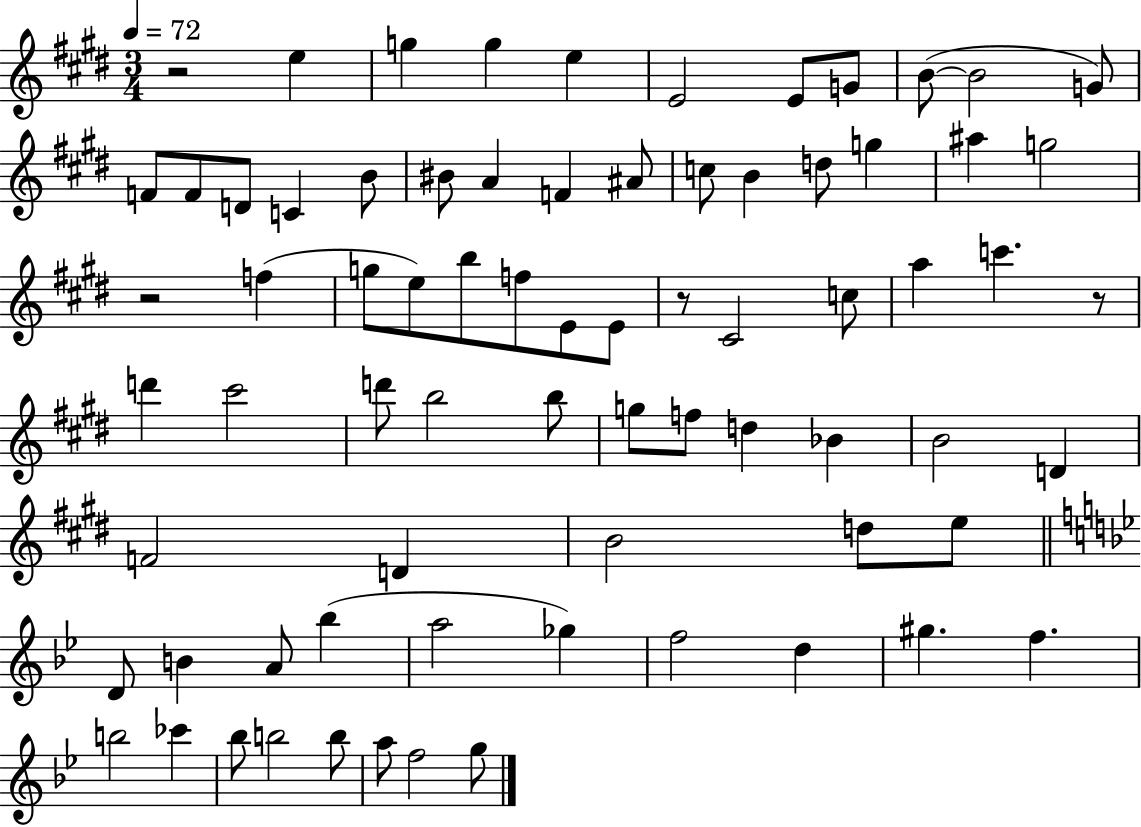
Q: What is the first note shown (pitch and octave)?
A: E5